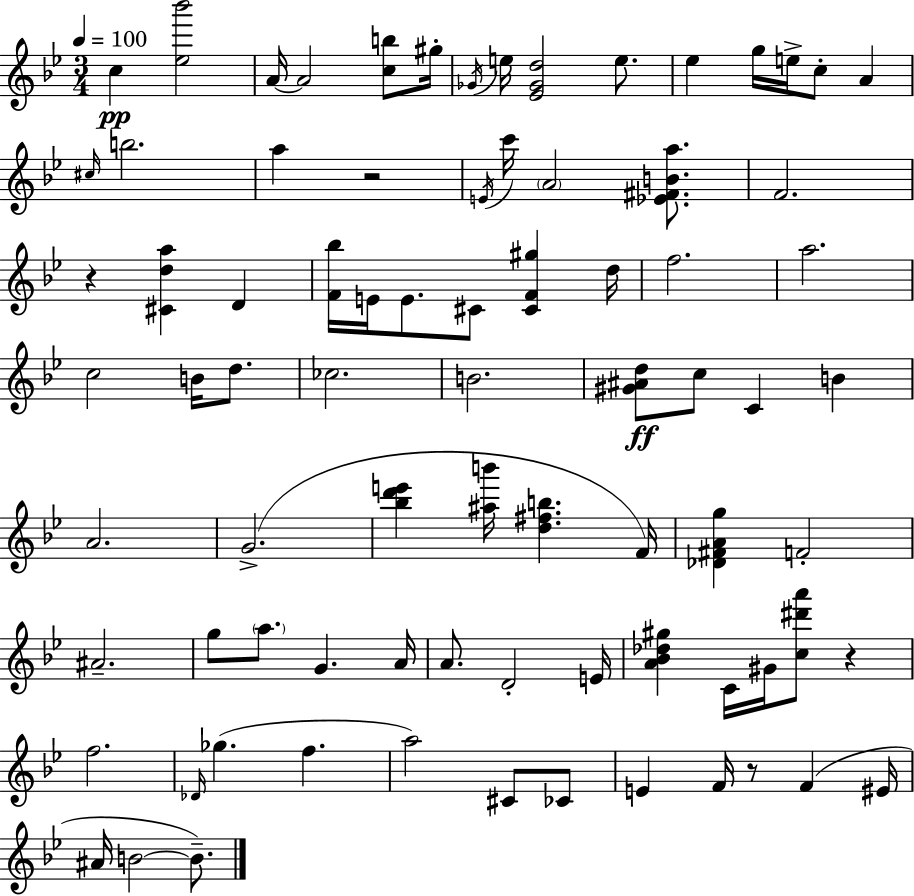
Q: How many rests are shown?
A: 4